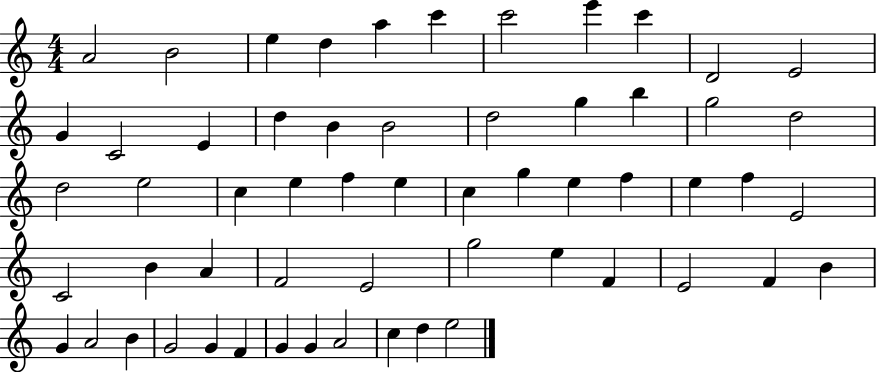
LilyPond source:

{
  \clef treble
  \numericTimeSignature
  \time 4/4
  \key c \major
  a'2 b'2 | e''4 d''4 a''4 c'''4 | c'''2 e'''4 c'''4 | d'2 e'2 | \break g'4 c'2 e'4 | d''4 b'4 b'2 | d''2 g''4 b''4 | g''2 d''2 | \break d''2 e''2 | c''4 e''4 f''4 e''4 | c''4 g''4 e''4 f''4 | e''4 f''4 e'2 | \break c'2 b'4 a'4 | f'2 e'2 | g''2 e''4 f'4 | e'2 f'4 b'4 | \break g'4 a'2 b'4 | g'2 g'4 f'4 | g'4 g'4 a'2 | c''4 d''4 e''2 | \break \bar "|."
}